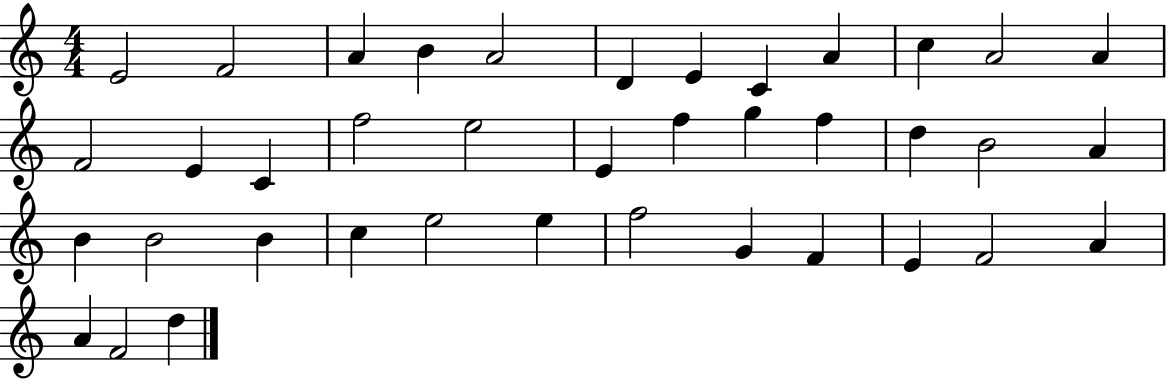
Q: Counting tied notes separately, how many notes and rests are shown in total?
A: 39